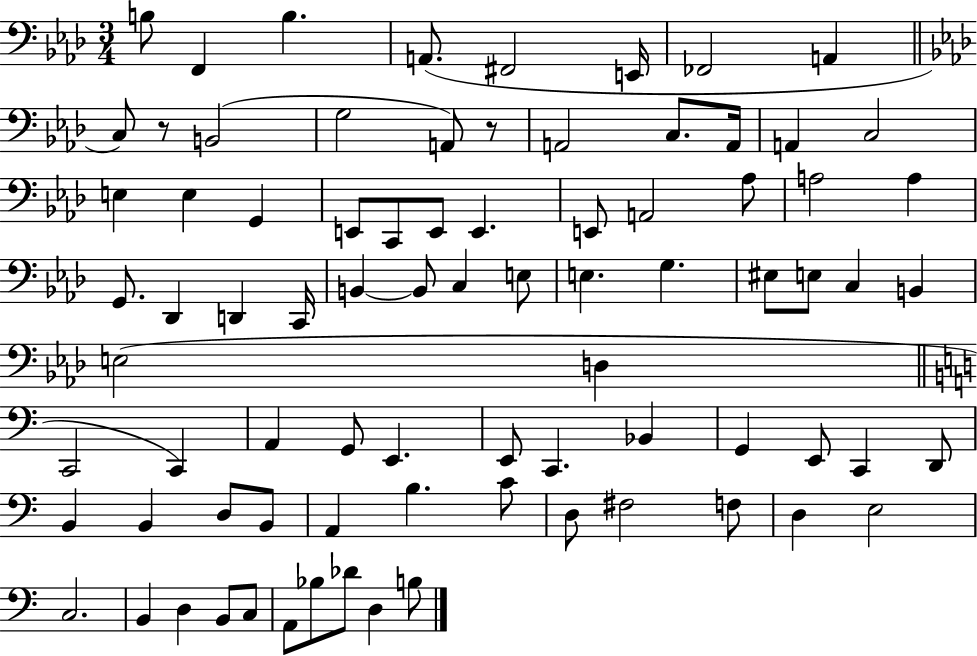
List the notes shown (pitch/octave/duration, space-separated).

B3/e F2/q B3/q. A2/e. F#2/h E2/s Fb2/h A2/q C3/e R/e B2/h G3/h A2/e R/e A2/h C3/e. A2/s A2/q C3/h E3/q E3/q G2/q E2/e C2/e E2/e E2/q. E2/e A2/h Ab3/e A3/h A3/q G2/e. Db2/q D2/q C2/s B2/q B2/e C3/q E3/e E3/q. G3/q. E#3/e E3/e C3/q B2/q E3/h D3/q C2/h C2/q A2/q G2/e E2/q. E2/e C2/q. Bb2/q G2/q E2/e C2/q D2/e B2/q B2/q D3/e B2/e A2/q B3/q. C4/e D3/e F#3/h F3/e D3/q E3/h C3/h. B2/q D3/q B2/e C3/e A2/e Bb3/e Db4/e D3/q B3/e